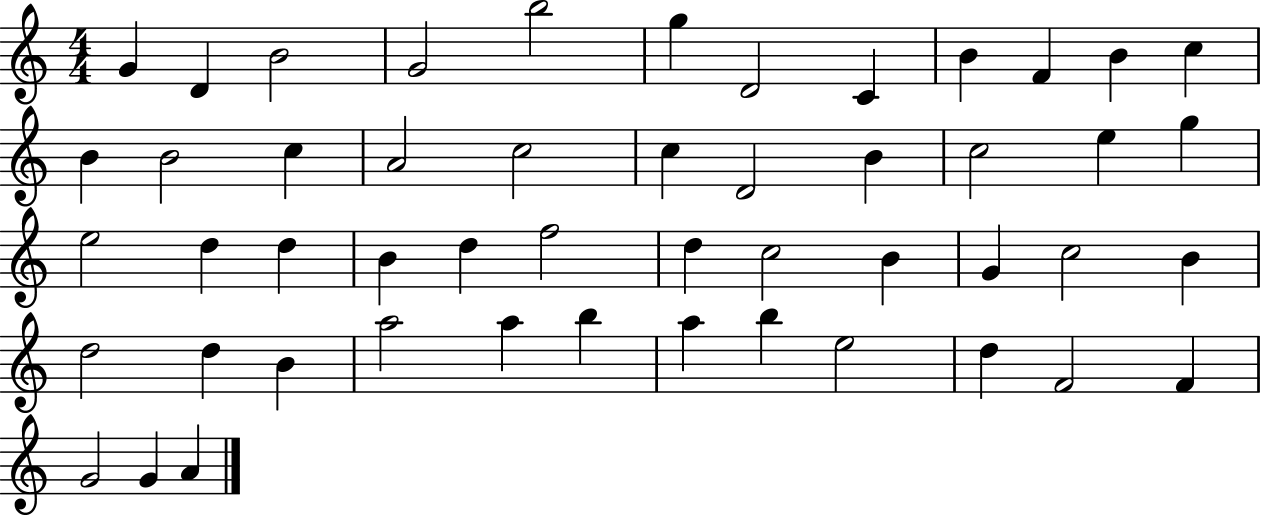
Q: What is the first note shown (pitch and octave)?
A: G4